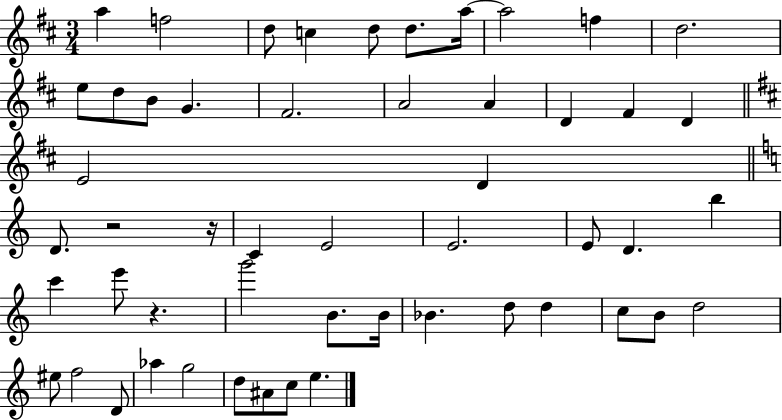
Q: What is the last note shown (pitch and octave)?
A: E5